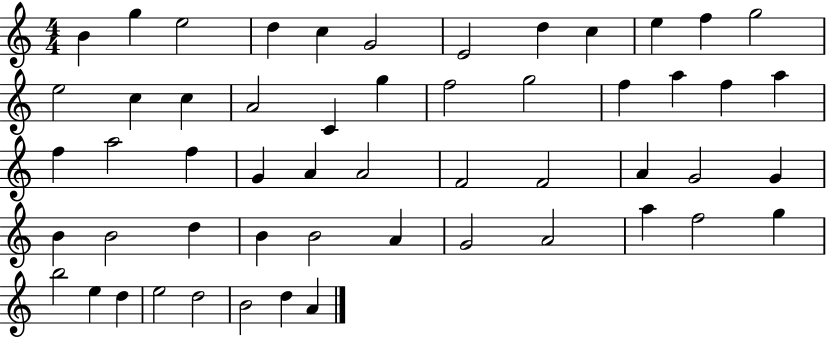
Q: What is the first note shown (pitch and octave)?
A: B4